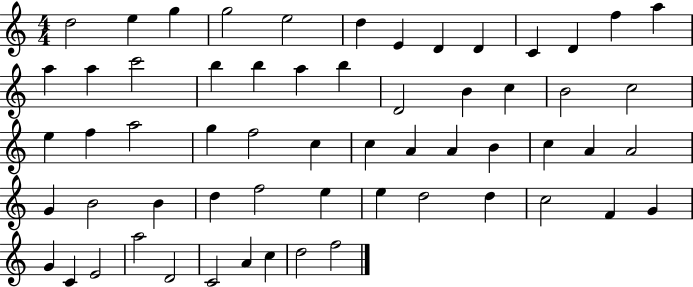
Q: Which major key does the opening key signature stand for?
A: C major